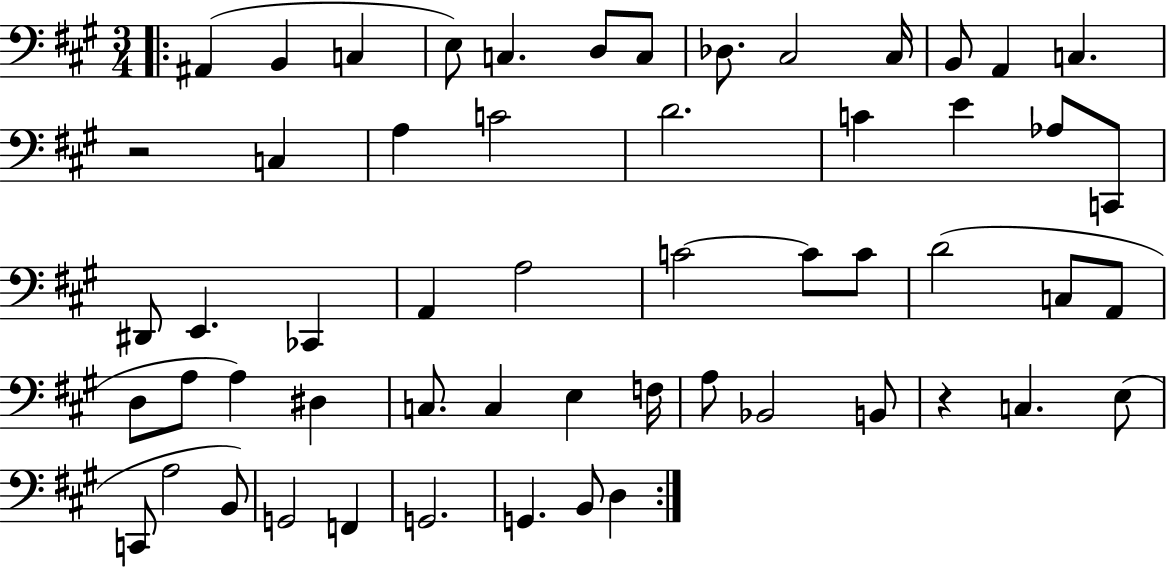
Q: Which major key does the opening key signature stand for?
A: A major